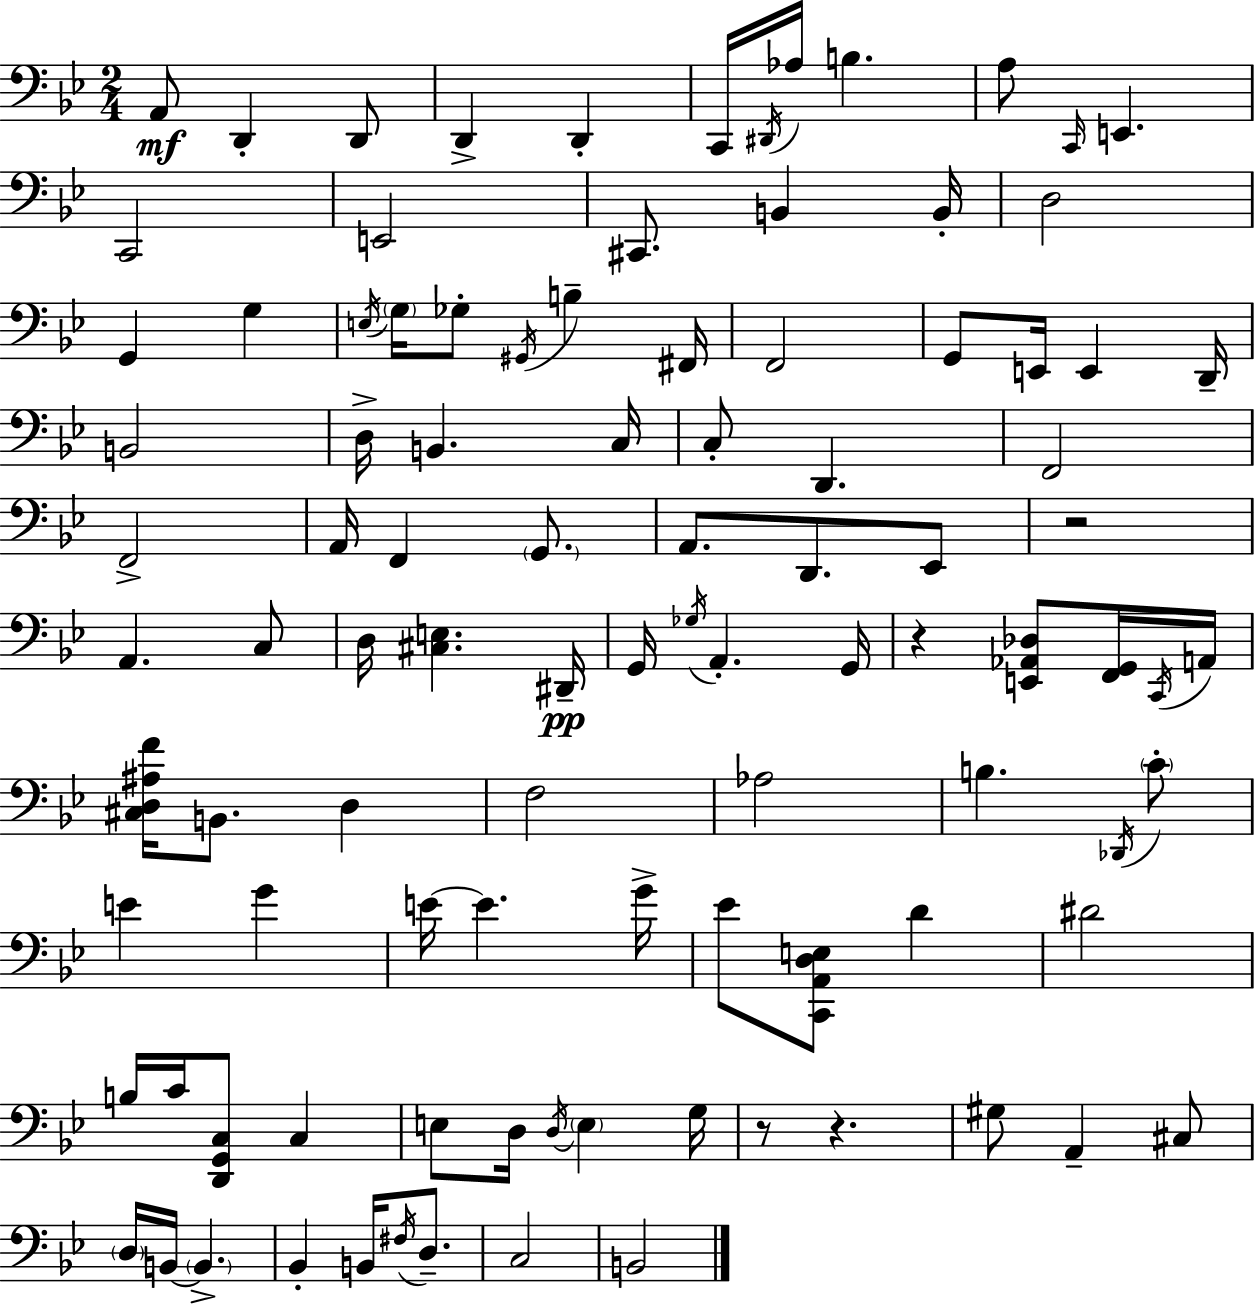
A2/e D2/q D2/e D2/q D2/q C2/s {D#2/s} Ab3/s B3/q. A3/e {C2/s} E2/q. C2/h E2/h C#2/e. B2/q B2/s D3/h G2/q G3/q {E3/s} G3/s Gb3/e {G#2/s} B3/q F#2/s F2/h G2/e E2/s E2/q D2/s B2/h D3/s B2/q. C3/s C3/e D2/q. F2/h F2/h A2/s F2/q G2/e. A2/e. D2/e. Eb2/e R/h A2/q. C3/e D3/s [C#3,E3]/q. D#2/s G2/s {Gb3/s} A2/q. G2/s R/q [E2,Ab2,Db3]/e [F2,G2]/s {C2/s} A2/s [C#3,D3,A#3,F4]/s B2/e. D3/q F3/h Ab3/h B3/q. {Db2/s} C4/e E4/q G4/q E4/s E4/q. G4/s Eb4/e [C2,A2,D3,E3]/e D4/q D#4/h B3/s C4/s [D2,G2,C3]/e C3/q E3/e D3/s {D3/s} E3/q G3/s R/e R/q. G#3/e A2/q C#3/e D3/s B2/s B2/q. Bb2/q B2/s {F#3/s} D3/e. C3/h B2/h